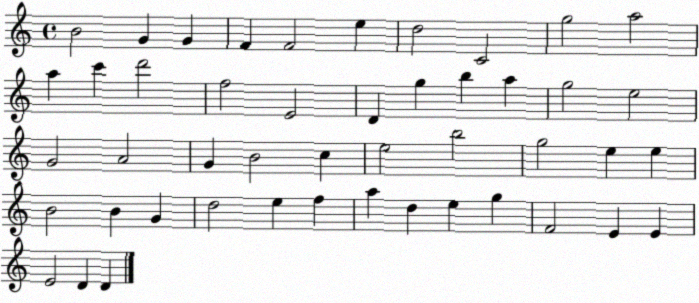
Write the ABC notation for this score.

X:1
T:
M:C
L:1/8
K:C
B4 G2 G2 | F2 F4 e2 | d4 C4 | g4 a4 |
a2 c'2 d'4 | f4 E4 | D2 g2 b2 a2 | g4 e4 |
G4 A4 | G2 B4 c2 | e4 b4 | g4 e2 e2 |
B4 B2 G2 | d4 e2 f2 | a2 d2 e2 g2 | F4 E2 E2 |
E4 D2 D2 |]